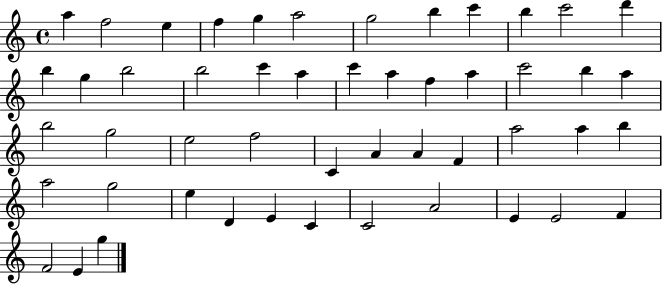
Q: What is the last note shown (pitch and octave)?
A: G5